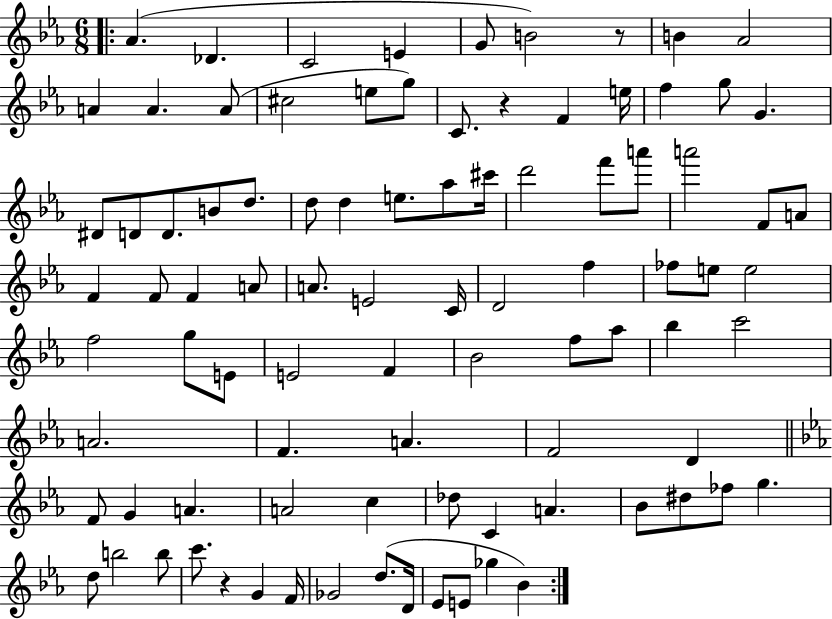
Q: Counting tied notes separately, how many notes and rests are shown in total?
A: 91